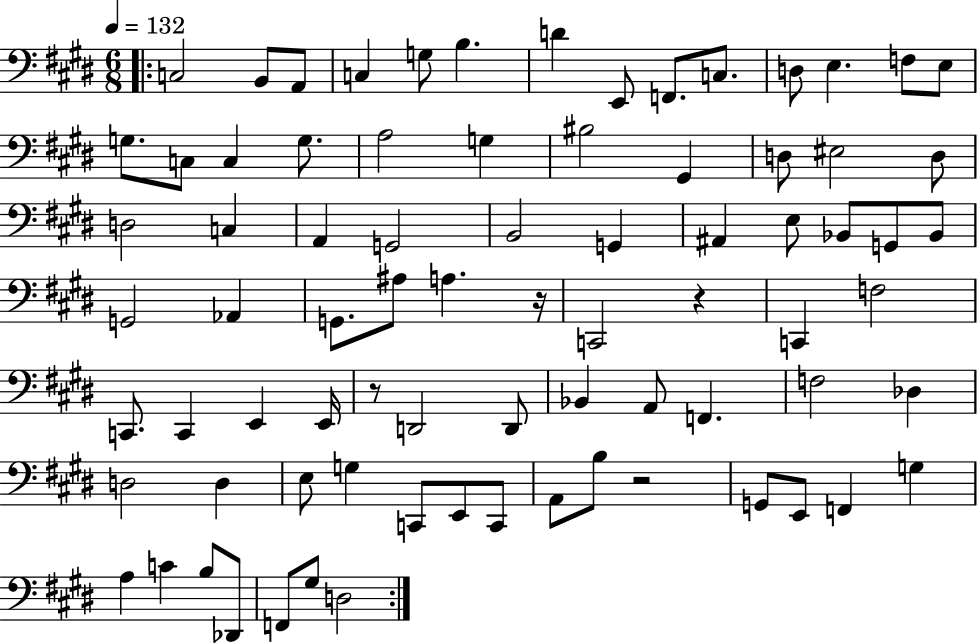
{
  \clef bass
  \numericTimeSignature
  \time 6/8
  \key e \major
  \tempo 4 = 132
  \repeat volta 2 { \bar ".|:" c2 b,8 a,8 | c4 g8 b4. | d'4 e,8 f,8. c8. | d8 e4. f8 e8 | \break g8. c8 c4 g8. | a2 g4 | bis2 gis,4 | d8 eis2 d8 | \break d2 c4 | a,4 g,2 | b,2 g,4 | ais,4 e8 bes,8 g,8 bes,8 | \break g,2 aes,4 | g,8. ais8 a4. r16 | c,2 r4 | c,4 f2 | \break c,8. c,4 e,4 e,16 | r8 d,2 d,8 | bes,4 a,8 f,4. | f2 des4 | \break d2 d4 | e8 g4 c,8 e,8 c,8 | a,8 b8 r2 | g,8 e,8 f,4 g4 | \break a4 c'4 b8 des,8 | f,8 gis8 d2 | }
}